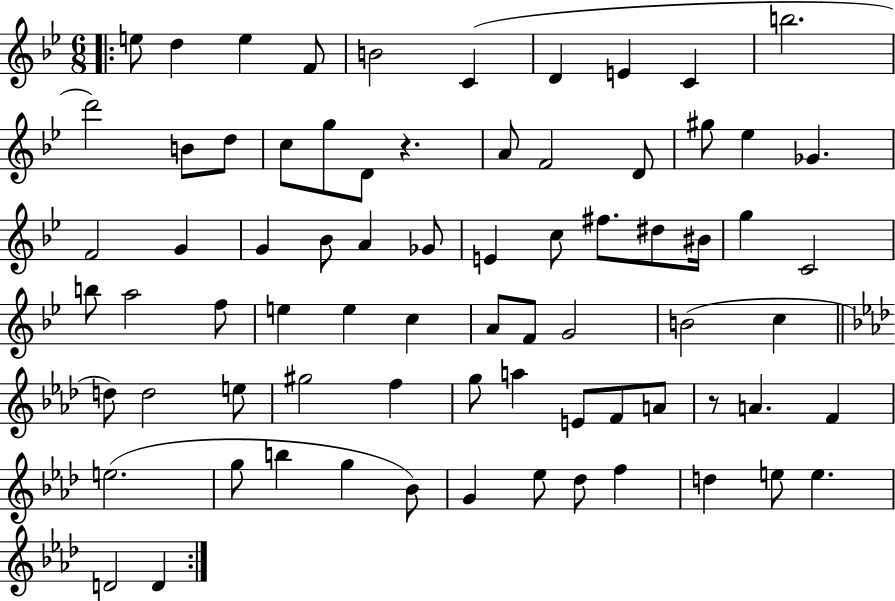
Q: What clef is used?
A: treble